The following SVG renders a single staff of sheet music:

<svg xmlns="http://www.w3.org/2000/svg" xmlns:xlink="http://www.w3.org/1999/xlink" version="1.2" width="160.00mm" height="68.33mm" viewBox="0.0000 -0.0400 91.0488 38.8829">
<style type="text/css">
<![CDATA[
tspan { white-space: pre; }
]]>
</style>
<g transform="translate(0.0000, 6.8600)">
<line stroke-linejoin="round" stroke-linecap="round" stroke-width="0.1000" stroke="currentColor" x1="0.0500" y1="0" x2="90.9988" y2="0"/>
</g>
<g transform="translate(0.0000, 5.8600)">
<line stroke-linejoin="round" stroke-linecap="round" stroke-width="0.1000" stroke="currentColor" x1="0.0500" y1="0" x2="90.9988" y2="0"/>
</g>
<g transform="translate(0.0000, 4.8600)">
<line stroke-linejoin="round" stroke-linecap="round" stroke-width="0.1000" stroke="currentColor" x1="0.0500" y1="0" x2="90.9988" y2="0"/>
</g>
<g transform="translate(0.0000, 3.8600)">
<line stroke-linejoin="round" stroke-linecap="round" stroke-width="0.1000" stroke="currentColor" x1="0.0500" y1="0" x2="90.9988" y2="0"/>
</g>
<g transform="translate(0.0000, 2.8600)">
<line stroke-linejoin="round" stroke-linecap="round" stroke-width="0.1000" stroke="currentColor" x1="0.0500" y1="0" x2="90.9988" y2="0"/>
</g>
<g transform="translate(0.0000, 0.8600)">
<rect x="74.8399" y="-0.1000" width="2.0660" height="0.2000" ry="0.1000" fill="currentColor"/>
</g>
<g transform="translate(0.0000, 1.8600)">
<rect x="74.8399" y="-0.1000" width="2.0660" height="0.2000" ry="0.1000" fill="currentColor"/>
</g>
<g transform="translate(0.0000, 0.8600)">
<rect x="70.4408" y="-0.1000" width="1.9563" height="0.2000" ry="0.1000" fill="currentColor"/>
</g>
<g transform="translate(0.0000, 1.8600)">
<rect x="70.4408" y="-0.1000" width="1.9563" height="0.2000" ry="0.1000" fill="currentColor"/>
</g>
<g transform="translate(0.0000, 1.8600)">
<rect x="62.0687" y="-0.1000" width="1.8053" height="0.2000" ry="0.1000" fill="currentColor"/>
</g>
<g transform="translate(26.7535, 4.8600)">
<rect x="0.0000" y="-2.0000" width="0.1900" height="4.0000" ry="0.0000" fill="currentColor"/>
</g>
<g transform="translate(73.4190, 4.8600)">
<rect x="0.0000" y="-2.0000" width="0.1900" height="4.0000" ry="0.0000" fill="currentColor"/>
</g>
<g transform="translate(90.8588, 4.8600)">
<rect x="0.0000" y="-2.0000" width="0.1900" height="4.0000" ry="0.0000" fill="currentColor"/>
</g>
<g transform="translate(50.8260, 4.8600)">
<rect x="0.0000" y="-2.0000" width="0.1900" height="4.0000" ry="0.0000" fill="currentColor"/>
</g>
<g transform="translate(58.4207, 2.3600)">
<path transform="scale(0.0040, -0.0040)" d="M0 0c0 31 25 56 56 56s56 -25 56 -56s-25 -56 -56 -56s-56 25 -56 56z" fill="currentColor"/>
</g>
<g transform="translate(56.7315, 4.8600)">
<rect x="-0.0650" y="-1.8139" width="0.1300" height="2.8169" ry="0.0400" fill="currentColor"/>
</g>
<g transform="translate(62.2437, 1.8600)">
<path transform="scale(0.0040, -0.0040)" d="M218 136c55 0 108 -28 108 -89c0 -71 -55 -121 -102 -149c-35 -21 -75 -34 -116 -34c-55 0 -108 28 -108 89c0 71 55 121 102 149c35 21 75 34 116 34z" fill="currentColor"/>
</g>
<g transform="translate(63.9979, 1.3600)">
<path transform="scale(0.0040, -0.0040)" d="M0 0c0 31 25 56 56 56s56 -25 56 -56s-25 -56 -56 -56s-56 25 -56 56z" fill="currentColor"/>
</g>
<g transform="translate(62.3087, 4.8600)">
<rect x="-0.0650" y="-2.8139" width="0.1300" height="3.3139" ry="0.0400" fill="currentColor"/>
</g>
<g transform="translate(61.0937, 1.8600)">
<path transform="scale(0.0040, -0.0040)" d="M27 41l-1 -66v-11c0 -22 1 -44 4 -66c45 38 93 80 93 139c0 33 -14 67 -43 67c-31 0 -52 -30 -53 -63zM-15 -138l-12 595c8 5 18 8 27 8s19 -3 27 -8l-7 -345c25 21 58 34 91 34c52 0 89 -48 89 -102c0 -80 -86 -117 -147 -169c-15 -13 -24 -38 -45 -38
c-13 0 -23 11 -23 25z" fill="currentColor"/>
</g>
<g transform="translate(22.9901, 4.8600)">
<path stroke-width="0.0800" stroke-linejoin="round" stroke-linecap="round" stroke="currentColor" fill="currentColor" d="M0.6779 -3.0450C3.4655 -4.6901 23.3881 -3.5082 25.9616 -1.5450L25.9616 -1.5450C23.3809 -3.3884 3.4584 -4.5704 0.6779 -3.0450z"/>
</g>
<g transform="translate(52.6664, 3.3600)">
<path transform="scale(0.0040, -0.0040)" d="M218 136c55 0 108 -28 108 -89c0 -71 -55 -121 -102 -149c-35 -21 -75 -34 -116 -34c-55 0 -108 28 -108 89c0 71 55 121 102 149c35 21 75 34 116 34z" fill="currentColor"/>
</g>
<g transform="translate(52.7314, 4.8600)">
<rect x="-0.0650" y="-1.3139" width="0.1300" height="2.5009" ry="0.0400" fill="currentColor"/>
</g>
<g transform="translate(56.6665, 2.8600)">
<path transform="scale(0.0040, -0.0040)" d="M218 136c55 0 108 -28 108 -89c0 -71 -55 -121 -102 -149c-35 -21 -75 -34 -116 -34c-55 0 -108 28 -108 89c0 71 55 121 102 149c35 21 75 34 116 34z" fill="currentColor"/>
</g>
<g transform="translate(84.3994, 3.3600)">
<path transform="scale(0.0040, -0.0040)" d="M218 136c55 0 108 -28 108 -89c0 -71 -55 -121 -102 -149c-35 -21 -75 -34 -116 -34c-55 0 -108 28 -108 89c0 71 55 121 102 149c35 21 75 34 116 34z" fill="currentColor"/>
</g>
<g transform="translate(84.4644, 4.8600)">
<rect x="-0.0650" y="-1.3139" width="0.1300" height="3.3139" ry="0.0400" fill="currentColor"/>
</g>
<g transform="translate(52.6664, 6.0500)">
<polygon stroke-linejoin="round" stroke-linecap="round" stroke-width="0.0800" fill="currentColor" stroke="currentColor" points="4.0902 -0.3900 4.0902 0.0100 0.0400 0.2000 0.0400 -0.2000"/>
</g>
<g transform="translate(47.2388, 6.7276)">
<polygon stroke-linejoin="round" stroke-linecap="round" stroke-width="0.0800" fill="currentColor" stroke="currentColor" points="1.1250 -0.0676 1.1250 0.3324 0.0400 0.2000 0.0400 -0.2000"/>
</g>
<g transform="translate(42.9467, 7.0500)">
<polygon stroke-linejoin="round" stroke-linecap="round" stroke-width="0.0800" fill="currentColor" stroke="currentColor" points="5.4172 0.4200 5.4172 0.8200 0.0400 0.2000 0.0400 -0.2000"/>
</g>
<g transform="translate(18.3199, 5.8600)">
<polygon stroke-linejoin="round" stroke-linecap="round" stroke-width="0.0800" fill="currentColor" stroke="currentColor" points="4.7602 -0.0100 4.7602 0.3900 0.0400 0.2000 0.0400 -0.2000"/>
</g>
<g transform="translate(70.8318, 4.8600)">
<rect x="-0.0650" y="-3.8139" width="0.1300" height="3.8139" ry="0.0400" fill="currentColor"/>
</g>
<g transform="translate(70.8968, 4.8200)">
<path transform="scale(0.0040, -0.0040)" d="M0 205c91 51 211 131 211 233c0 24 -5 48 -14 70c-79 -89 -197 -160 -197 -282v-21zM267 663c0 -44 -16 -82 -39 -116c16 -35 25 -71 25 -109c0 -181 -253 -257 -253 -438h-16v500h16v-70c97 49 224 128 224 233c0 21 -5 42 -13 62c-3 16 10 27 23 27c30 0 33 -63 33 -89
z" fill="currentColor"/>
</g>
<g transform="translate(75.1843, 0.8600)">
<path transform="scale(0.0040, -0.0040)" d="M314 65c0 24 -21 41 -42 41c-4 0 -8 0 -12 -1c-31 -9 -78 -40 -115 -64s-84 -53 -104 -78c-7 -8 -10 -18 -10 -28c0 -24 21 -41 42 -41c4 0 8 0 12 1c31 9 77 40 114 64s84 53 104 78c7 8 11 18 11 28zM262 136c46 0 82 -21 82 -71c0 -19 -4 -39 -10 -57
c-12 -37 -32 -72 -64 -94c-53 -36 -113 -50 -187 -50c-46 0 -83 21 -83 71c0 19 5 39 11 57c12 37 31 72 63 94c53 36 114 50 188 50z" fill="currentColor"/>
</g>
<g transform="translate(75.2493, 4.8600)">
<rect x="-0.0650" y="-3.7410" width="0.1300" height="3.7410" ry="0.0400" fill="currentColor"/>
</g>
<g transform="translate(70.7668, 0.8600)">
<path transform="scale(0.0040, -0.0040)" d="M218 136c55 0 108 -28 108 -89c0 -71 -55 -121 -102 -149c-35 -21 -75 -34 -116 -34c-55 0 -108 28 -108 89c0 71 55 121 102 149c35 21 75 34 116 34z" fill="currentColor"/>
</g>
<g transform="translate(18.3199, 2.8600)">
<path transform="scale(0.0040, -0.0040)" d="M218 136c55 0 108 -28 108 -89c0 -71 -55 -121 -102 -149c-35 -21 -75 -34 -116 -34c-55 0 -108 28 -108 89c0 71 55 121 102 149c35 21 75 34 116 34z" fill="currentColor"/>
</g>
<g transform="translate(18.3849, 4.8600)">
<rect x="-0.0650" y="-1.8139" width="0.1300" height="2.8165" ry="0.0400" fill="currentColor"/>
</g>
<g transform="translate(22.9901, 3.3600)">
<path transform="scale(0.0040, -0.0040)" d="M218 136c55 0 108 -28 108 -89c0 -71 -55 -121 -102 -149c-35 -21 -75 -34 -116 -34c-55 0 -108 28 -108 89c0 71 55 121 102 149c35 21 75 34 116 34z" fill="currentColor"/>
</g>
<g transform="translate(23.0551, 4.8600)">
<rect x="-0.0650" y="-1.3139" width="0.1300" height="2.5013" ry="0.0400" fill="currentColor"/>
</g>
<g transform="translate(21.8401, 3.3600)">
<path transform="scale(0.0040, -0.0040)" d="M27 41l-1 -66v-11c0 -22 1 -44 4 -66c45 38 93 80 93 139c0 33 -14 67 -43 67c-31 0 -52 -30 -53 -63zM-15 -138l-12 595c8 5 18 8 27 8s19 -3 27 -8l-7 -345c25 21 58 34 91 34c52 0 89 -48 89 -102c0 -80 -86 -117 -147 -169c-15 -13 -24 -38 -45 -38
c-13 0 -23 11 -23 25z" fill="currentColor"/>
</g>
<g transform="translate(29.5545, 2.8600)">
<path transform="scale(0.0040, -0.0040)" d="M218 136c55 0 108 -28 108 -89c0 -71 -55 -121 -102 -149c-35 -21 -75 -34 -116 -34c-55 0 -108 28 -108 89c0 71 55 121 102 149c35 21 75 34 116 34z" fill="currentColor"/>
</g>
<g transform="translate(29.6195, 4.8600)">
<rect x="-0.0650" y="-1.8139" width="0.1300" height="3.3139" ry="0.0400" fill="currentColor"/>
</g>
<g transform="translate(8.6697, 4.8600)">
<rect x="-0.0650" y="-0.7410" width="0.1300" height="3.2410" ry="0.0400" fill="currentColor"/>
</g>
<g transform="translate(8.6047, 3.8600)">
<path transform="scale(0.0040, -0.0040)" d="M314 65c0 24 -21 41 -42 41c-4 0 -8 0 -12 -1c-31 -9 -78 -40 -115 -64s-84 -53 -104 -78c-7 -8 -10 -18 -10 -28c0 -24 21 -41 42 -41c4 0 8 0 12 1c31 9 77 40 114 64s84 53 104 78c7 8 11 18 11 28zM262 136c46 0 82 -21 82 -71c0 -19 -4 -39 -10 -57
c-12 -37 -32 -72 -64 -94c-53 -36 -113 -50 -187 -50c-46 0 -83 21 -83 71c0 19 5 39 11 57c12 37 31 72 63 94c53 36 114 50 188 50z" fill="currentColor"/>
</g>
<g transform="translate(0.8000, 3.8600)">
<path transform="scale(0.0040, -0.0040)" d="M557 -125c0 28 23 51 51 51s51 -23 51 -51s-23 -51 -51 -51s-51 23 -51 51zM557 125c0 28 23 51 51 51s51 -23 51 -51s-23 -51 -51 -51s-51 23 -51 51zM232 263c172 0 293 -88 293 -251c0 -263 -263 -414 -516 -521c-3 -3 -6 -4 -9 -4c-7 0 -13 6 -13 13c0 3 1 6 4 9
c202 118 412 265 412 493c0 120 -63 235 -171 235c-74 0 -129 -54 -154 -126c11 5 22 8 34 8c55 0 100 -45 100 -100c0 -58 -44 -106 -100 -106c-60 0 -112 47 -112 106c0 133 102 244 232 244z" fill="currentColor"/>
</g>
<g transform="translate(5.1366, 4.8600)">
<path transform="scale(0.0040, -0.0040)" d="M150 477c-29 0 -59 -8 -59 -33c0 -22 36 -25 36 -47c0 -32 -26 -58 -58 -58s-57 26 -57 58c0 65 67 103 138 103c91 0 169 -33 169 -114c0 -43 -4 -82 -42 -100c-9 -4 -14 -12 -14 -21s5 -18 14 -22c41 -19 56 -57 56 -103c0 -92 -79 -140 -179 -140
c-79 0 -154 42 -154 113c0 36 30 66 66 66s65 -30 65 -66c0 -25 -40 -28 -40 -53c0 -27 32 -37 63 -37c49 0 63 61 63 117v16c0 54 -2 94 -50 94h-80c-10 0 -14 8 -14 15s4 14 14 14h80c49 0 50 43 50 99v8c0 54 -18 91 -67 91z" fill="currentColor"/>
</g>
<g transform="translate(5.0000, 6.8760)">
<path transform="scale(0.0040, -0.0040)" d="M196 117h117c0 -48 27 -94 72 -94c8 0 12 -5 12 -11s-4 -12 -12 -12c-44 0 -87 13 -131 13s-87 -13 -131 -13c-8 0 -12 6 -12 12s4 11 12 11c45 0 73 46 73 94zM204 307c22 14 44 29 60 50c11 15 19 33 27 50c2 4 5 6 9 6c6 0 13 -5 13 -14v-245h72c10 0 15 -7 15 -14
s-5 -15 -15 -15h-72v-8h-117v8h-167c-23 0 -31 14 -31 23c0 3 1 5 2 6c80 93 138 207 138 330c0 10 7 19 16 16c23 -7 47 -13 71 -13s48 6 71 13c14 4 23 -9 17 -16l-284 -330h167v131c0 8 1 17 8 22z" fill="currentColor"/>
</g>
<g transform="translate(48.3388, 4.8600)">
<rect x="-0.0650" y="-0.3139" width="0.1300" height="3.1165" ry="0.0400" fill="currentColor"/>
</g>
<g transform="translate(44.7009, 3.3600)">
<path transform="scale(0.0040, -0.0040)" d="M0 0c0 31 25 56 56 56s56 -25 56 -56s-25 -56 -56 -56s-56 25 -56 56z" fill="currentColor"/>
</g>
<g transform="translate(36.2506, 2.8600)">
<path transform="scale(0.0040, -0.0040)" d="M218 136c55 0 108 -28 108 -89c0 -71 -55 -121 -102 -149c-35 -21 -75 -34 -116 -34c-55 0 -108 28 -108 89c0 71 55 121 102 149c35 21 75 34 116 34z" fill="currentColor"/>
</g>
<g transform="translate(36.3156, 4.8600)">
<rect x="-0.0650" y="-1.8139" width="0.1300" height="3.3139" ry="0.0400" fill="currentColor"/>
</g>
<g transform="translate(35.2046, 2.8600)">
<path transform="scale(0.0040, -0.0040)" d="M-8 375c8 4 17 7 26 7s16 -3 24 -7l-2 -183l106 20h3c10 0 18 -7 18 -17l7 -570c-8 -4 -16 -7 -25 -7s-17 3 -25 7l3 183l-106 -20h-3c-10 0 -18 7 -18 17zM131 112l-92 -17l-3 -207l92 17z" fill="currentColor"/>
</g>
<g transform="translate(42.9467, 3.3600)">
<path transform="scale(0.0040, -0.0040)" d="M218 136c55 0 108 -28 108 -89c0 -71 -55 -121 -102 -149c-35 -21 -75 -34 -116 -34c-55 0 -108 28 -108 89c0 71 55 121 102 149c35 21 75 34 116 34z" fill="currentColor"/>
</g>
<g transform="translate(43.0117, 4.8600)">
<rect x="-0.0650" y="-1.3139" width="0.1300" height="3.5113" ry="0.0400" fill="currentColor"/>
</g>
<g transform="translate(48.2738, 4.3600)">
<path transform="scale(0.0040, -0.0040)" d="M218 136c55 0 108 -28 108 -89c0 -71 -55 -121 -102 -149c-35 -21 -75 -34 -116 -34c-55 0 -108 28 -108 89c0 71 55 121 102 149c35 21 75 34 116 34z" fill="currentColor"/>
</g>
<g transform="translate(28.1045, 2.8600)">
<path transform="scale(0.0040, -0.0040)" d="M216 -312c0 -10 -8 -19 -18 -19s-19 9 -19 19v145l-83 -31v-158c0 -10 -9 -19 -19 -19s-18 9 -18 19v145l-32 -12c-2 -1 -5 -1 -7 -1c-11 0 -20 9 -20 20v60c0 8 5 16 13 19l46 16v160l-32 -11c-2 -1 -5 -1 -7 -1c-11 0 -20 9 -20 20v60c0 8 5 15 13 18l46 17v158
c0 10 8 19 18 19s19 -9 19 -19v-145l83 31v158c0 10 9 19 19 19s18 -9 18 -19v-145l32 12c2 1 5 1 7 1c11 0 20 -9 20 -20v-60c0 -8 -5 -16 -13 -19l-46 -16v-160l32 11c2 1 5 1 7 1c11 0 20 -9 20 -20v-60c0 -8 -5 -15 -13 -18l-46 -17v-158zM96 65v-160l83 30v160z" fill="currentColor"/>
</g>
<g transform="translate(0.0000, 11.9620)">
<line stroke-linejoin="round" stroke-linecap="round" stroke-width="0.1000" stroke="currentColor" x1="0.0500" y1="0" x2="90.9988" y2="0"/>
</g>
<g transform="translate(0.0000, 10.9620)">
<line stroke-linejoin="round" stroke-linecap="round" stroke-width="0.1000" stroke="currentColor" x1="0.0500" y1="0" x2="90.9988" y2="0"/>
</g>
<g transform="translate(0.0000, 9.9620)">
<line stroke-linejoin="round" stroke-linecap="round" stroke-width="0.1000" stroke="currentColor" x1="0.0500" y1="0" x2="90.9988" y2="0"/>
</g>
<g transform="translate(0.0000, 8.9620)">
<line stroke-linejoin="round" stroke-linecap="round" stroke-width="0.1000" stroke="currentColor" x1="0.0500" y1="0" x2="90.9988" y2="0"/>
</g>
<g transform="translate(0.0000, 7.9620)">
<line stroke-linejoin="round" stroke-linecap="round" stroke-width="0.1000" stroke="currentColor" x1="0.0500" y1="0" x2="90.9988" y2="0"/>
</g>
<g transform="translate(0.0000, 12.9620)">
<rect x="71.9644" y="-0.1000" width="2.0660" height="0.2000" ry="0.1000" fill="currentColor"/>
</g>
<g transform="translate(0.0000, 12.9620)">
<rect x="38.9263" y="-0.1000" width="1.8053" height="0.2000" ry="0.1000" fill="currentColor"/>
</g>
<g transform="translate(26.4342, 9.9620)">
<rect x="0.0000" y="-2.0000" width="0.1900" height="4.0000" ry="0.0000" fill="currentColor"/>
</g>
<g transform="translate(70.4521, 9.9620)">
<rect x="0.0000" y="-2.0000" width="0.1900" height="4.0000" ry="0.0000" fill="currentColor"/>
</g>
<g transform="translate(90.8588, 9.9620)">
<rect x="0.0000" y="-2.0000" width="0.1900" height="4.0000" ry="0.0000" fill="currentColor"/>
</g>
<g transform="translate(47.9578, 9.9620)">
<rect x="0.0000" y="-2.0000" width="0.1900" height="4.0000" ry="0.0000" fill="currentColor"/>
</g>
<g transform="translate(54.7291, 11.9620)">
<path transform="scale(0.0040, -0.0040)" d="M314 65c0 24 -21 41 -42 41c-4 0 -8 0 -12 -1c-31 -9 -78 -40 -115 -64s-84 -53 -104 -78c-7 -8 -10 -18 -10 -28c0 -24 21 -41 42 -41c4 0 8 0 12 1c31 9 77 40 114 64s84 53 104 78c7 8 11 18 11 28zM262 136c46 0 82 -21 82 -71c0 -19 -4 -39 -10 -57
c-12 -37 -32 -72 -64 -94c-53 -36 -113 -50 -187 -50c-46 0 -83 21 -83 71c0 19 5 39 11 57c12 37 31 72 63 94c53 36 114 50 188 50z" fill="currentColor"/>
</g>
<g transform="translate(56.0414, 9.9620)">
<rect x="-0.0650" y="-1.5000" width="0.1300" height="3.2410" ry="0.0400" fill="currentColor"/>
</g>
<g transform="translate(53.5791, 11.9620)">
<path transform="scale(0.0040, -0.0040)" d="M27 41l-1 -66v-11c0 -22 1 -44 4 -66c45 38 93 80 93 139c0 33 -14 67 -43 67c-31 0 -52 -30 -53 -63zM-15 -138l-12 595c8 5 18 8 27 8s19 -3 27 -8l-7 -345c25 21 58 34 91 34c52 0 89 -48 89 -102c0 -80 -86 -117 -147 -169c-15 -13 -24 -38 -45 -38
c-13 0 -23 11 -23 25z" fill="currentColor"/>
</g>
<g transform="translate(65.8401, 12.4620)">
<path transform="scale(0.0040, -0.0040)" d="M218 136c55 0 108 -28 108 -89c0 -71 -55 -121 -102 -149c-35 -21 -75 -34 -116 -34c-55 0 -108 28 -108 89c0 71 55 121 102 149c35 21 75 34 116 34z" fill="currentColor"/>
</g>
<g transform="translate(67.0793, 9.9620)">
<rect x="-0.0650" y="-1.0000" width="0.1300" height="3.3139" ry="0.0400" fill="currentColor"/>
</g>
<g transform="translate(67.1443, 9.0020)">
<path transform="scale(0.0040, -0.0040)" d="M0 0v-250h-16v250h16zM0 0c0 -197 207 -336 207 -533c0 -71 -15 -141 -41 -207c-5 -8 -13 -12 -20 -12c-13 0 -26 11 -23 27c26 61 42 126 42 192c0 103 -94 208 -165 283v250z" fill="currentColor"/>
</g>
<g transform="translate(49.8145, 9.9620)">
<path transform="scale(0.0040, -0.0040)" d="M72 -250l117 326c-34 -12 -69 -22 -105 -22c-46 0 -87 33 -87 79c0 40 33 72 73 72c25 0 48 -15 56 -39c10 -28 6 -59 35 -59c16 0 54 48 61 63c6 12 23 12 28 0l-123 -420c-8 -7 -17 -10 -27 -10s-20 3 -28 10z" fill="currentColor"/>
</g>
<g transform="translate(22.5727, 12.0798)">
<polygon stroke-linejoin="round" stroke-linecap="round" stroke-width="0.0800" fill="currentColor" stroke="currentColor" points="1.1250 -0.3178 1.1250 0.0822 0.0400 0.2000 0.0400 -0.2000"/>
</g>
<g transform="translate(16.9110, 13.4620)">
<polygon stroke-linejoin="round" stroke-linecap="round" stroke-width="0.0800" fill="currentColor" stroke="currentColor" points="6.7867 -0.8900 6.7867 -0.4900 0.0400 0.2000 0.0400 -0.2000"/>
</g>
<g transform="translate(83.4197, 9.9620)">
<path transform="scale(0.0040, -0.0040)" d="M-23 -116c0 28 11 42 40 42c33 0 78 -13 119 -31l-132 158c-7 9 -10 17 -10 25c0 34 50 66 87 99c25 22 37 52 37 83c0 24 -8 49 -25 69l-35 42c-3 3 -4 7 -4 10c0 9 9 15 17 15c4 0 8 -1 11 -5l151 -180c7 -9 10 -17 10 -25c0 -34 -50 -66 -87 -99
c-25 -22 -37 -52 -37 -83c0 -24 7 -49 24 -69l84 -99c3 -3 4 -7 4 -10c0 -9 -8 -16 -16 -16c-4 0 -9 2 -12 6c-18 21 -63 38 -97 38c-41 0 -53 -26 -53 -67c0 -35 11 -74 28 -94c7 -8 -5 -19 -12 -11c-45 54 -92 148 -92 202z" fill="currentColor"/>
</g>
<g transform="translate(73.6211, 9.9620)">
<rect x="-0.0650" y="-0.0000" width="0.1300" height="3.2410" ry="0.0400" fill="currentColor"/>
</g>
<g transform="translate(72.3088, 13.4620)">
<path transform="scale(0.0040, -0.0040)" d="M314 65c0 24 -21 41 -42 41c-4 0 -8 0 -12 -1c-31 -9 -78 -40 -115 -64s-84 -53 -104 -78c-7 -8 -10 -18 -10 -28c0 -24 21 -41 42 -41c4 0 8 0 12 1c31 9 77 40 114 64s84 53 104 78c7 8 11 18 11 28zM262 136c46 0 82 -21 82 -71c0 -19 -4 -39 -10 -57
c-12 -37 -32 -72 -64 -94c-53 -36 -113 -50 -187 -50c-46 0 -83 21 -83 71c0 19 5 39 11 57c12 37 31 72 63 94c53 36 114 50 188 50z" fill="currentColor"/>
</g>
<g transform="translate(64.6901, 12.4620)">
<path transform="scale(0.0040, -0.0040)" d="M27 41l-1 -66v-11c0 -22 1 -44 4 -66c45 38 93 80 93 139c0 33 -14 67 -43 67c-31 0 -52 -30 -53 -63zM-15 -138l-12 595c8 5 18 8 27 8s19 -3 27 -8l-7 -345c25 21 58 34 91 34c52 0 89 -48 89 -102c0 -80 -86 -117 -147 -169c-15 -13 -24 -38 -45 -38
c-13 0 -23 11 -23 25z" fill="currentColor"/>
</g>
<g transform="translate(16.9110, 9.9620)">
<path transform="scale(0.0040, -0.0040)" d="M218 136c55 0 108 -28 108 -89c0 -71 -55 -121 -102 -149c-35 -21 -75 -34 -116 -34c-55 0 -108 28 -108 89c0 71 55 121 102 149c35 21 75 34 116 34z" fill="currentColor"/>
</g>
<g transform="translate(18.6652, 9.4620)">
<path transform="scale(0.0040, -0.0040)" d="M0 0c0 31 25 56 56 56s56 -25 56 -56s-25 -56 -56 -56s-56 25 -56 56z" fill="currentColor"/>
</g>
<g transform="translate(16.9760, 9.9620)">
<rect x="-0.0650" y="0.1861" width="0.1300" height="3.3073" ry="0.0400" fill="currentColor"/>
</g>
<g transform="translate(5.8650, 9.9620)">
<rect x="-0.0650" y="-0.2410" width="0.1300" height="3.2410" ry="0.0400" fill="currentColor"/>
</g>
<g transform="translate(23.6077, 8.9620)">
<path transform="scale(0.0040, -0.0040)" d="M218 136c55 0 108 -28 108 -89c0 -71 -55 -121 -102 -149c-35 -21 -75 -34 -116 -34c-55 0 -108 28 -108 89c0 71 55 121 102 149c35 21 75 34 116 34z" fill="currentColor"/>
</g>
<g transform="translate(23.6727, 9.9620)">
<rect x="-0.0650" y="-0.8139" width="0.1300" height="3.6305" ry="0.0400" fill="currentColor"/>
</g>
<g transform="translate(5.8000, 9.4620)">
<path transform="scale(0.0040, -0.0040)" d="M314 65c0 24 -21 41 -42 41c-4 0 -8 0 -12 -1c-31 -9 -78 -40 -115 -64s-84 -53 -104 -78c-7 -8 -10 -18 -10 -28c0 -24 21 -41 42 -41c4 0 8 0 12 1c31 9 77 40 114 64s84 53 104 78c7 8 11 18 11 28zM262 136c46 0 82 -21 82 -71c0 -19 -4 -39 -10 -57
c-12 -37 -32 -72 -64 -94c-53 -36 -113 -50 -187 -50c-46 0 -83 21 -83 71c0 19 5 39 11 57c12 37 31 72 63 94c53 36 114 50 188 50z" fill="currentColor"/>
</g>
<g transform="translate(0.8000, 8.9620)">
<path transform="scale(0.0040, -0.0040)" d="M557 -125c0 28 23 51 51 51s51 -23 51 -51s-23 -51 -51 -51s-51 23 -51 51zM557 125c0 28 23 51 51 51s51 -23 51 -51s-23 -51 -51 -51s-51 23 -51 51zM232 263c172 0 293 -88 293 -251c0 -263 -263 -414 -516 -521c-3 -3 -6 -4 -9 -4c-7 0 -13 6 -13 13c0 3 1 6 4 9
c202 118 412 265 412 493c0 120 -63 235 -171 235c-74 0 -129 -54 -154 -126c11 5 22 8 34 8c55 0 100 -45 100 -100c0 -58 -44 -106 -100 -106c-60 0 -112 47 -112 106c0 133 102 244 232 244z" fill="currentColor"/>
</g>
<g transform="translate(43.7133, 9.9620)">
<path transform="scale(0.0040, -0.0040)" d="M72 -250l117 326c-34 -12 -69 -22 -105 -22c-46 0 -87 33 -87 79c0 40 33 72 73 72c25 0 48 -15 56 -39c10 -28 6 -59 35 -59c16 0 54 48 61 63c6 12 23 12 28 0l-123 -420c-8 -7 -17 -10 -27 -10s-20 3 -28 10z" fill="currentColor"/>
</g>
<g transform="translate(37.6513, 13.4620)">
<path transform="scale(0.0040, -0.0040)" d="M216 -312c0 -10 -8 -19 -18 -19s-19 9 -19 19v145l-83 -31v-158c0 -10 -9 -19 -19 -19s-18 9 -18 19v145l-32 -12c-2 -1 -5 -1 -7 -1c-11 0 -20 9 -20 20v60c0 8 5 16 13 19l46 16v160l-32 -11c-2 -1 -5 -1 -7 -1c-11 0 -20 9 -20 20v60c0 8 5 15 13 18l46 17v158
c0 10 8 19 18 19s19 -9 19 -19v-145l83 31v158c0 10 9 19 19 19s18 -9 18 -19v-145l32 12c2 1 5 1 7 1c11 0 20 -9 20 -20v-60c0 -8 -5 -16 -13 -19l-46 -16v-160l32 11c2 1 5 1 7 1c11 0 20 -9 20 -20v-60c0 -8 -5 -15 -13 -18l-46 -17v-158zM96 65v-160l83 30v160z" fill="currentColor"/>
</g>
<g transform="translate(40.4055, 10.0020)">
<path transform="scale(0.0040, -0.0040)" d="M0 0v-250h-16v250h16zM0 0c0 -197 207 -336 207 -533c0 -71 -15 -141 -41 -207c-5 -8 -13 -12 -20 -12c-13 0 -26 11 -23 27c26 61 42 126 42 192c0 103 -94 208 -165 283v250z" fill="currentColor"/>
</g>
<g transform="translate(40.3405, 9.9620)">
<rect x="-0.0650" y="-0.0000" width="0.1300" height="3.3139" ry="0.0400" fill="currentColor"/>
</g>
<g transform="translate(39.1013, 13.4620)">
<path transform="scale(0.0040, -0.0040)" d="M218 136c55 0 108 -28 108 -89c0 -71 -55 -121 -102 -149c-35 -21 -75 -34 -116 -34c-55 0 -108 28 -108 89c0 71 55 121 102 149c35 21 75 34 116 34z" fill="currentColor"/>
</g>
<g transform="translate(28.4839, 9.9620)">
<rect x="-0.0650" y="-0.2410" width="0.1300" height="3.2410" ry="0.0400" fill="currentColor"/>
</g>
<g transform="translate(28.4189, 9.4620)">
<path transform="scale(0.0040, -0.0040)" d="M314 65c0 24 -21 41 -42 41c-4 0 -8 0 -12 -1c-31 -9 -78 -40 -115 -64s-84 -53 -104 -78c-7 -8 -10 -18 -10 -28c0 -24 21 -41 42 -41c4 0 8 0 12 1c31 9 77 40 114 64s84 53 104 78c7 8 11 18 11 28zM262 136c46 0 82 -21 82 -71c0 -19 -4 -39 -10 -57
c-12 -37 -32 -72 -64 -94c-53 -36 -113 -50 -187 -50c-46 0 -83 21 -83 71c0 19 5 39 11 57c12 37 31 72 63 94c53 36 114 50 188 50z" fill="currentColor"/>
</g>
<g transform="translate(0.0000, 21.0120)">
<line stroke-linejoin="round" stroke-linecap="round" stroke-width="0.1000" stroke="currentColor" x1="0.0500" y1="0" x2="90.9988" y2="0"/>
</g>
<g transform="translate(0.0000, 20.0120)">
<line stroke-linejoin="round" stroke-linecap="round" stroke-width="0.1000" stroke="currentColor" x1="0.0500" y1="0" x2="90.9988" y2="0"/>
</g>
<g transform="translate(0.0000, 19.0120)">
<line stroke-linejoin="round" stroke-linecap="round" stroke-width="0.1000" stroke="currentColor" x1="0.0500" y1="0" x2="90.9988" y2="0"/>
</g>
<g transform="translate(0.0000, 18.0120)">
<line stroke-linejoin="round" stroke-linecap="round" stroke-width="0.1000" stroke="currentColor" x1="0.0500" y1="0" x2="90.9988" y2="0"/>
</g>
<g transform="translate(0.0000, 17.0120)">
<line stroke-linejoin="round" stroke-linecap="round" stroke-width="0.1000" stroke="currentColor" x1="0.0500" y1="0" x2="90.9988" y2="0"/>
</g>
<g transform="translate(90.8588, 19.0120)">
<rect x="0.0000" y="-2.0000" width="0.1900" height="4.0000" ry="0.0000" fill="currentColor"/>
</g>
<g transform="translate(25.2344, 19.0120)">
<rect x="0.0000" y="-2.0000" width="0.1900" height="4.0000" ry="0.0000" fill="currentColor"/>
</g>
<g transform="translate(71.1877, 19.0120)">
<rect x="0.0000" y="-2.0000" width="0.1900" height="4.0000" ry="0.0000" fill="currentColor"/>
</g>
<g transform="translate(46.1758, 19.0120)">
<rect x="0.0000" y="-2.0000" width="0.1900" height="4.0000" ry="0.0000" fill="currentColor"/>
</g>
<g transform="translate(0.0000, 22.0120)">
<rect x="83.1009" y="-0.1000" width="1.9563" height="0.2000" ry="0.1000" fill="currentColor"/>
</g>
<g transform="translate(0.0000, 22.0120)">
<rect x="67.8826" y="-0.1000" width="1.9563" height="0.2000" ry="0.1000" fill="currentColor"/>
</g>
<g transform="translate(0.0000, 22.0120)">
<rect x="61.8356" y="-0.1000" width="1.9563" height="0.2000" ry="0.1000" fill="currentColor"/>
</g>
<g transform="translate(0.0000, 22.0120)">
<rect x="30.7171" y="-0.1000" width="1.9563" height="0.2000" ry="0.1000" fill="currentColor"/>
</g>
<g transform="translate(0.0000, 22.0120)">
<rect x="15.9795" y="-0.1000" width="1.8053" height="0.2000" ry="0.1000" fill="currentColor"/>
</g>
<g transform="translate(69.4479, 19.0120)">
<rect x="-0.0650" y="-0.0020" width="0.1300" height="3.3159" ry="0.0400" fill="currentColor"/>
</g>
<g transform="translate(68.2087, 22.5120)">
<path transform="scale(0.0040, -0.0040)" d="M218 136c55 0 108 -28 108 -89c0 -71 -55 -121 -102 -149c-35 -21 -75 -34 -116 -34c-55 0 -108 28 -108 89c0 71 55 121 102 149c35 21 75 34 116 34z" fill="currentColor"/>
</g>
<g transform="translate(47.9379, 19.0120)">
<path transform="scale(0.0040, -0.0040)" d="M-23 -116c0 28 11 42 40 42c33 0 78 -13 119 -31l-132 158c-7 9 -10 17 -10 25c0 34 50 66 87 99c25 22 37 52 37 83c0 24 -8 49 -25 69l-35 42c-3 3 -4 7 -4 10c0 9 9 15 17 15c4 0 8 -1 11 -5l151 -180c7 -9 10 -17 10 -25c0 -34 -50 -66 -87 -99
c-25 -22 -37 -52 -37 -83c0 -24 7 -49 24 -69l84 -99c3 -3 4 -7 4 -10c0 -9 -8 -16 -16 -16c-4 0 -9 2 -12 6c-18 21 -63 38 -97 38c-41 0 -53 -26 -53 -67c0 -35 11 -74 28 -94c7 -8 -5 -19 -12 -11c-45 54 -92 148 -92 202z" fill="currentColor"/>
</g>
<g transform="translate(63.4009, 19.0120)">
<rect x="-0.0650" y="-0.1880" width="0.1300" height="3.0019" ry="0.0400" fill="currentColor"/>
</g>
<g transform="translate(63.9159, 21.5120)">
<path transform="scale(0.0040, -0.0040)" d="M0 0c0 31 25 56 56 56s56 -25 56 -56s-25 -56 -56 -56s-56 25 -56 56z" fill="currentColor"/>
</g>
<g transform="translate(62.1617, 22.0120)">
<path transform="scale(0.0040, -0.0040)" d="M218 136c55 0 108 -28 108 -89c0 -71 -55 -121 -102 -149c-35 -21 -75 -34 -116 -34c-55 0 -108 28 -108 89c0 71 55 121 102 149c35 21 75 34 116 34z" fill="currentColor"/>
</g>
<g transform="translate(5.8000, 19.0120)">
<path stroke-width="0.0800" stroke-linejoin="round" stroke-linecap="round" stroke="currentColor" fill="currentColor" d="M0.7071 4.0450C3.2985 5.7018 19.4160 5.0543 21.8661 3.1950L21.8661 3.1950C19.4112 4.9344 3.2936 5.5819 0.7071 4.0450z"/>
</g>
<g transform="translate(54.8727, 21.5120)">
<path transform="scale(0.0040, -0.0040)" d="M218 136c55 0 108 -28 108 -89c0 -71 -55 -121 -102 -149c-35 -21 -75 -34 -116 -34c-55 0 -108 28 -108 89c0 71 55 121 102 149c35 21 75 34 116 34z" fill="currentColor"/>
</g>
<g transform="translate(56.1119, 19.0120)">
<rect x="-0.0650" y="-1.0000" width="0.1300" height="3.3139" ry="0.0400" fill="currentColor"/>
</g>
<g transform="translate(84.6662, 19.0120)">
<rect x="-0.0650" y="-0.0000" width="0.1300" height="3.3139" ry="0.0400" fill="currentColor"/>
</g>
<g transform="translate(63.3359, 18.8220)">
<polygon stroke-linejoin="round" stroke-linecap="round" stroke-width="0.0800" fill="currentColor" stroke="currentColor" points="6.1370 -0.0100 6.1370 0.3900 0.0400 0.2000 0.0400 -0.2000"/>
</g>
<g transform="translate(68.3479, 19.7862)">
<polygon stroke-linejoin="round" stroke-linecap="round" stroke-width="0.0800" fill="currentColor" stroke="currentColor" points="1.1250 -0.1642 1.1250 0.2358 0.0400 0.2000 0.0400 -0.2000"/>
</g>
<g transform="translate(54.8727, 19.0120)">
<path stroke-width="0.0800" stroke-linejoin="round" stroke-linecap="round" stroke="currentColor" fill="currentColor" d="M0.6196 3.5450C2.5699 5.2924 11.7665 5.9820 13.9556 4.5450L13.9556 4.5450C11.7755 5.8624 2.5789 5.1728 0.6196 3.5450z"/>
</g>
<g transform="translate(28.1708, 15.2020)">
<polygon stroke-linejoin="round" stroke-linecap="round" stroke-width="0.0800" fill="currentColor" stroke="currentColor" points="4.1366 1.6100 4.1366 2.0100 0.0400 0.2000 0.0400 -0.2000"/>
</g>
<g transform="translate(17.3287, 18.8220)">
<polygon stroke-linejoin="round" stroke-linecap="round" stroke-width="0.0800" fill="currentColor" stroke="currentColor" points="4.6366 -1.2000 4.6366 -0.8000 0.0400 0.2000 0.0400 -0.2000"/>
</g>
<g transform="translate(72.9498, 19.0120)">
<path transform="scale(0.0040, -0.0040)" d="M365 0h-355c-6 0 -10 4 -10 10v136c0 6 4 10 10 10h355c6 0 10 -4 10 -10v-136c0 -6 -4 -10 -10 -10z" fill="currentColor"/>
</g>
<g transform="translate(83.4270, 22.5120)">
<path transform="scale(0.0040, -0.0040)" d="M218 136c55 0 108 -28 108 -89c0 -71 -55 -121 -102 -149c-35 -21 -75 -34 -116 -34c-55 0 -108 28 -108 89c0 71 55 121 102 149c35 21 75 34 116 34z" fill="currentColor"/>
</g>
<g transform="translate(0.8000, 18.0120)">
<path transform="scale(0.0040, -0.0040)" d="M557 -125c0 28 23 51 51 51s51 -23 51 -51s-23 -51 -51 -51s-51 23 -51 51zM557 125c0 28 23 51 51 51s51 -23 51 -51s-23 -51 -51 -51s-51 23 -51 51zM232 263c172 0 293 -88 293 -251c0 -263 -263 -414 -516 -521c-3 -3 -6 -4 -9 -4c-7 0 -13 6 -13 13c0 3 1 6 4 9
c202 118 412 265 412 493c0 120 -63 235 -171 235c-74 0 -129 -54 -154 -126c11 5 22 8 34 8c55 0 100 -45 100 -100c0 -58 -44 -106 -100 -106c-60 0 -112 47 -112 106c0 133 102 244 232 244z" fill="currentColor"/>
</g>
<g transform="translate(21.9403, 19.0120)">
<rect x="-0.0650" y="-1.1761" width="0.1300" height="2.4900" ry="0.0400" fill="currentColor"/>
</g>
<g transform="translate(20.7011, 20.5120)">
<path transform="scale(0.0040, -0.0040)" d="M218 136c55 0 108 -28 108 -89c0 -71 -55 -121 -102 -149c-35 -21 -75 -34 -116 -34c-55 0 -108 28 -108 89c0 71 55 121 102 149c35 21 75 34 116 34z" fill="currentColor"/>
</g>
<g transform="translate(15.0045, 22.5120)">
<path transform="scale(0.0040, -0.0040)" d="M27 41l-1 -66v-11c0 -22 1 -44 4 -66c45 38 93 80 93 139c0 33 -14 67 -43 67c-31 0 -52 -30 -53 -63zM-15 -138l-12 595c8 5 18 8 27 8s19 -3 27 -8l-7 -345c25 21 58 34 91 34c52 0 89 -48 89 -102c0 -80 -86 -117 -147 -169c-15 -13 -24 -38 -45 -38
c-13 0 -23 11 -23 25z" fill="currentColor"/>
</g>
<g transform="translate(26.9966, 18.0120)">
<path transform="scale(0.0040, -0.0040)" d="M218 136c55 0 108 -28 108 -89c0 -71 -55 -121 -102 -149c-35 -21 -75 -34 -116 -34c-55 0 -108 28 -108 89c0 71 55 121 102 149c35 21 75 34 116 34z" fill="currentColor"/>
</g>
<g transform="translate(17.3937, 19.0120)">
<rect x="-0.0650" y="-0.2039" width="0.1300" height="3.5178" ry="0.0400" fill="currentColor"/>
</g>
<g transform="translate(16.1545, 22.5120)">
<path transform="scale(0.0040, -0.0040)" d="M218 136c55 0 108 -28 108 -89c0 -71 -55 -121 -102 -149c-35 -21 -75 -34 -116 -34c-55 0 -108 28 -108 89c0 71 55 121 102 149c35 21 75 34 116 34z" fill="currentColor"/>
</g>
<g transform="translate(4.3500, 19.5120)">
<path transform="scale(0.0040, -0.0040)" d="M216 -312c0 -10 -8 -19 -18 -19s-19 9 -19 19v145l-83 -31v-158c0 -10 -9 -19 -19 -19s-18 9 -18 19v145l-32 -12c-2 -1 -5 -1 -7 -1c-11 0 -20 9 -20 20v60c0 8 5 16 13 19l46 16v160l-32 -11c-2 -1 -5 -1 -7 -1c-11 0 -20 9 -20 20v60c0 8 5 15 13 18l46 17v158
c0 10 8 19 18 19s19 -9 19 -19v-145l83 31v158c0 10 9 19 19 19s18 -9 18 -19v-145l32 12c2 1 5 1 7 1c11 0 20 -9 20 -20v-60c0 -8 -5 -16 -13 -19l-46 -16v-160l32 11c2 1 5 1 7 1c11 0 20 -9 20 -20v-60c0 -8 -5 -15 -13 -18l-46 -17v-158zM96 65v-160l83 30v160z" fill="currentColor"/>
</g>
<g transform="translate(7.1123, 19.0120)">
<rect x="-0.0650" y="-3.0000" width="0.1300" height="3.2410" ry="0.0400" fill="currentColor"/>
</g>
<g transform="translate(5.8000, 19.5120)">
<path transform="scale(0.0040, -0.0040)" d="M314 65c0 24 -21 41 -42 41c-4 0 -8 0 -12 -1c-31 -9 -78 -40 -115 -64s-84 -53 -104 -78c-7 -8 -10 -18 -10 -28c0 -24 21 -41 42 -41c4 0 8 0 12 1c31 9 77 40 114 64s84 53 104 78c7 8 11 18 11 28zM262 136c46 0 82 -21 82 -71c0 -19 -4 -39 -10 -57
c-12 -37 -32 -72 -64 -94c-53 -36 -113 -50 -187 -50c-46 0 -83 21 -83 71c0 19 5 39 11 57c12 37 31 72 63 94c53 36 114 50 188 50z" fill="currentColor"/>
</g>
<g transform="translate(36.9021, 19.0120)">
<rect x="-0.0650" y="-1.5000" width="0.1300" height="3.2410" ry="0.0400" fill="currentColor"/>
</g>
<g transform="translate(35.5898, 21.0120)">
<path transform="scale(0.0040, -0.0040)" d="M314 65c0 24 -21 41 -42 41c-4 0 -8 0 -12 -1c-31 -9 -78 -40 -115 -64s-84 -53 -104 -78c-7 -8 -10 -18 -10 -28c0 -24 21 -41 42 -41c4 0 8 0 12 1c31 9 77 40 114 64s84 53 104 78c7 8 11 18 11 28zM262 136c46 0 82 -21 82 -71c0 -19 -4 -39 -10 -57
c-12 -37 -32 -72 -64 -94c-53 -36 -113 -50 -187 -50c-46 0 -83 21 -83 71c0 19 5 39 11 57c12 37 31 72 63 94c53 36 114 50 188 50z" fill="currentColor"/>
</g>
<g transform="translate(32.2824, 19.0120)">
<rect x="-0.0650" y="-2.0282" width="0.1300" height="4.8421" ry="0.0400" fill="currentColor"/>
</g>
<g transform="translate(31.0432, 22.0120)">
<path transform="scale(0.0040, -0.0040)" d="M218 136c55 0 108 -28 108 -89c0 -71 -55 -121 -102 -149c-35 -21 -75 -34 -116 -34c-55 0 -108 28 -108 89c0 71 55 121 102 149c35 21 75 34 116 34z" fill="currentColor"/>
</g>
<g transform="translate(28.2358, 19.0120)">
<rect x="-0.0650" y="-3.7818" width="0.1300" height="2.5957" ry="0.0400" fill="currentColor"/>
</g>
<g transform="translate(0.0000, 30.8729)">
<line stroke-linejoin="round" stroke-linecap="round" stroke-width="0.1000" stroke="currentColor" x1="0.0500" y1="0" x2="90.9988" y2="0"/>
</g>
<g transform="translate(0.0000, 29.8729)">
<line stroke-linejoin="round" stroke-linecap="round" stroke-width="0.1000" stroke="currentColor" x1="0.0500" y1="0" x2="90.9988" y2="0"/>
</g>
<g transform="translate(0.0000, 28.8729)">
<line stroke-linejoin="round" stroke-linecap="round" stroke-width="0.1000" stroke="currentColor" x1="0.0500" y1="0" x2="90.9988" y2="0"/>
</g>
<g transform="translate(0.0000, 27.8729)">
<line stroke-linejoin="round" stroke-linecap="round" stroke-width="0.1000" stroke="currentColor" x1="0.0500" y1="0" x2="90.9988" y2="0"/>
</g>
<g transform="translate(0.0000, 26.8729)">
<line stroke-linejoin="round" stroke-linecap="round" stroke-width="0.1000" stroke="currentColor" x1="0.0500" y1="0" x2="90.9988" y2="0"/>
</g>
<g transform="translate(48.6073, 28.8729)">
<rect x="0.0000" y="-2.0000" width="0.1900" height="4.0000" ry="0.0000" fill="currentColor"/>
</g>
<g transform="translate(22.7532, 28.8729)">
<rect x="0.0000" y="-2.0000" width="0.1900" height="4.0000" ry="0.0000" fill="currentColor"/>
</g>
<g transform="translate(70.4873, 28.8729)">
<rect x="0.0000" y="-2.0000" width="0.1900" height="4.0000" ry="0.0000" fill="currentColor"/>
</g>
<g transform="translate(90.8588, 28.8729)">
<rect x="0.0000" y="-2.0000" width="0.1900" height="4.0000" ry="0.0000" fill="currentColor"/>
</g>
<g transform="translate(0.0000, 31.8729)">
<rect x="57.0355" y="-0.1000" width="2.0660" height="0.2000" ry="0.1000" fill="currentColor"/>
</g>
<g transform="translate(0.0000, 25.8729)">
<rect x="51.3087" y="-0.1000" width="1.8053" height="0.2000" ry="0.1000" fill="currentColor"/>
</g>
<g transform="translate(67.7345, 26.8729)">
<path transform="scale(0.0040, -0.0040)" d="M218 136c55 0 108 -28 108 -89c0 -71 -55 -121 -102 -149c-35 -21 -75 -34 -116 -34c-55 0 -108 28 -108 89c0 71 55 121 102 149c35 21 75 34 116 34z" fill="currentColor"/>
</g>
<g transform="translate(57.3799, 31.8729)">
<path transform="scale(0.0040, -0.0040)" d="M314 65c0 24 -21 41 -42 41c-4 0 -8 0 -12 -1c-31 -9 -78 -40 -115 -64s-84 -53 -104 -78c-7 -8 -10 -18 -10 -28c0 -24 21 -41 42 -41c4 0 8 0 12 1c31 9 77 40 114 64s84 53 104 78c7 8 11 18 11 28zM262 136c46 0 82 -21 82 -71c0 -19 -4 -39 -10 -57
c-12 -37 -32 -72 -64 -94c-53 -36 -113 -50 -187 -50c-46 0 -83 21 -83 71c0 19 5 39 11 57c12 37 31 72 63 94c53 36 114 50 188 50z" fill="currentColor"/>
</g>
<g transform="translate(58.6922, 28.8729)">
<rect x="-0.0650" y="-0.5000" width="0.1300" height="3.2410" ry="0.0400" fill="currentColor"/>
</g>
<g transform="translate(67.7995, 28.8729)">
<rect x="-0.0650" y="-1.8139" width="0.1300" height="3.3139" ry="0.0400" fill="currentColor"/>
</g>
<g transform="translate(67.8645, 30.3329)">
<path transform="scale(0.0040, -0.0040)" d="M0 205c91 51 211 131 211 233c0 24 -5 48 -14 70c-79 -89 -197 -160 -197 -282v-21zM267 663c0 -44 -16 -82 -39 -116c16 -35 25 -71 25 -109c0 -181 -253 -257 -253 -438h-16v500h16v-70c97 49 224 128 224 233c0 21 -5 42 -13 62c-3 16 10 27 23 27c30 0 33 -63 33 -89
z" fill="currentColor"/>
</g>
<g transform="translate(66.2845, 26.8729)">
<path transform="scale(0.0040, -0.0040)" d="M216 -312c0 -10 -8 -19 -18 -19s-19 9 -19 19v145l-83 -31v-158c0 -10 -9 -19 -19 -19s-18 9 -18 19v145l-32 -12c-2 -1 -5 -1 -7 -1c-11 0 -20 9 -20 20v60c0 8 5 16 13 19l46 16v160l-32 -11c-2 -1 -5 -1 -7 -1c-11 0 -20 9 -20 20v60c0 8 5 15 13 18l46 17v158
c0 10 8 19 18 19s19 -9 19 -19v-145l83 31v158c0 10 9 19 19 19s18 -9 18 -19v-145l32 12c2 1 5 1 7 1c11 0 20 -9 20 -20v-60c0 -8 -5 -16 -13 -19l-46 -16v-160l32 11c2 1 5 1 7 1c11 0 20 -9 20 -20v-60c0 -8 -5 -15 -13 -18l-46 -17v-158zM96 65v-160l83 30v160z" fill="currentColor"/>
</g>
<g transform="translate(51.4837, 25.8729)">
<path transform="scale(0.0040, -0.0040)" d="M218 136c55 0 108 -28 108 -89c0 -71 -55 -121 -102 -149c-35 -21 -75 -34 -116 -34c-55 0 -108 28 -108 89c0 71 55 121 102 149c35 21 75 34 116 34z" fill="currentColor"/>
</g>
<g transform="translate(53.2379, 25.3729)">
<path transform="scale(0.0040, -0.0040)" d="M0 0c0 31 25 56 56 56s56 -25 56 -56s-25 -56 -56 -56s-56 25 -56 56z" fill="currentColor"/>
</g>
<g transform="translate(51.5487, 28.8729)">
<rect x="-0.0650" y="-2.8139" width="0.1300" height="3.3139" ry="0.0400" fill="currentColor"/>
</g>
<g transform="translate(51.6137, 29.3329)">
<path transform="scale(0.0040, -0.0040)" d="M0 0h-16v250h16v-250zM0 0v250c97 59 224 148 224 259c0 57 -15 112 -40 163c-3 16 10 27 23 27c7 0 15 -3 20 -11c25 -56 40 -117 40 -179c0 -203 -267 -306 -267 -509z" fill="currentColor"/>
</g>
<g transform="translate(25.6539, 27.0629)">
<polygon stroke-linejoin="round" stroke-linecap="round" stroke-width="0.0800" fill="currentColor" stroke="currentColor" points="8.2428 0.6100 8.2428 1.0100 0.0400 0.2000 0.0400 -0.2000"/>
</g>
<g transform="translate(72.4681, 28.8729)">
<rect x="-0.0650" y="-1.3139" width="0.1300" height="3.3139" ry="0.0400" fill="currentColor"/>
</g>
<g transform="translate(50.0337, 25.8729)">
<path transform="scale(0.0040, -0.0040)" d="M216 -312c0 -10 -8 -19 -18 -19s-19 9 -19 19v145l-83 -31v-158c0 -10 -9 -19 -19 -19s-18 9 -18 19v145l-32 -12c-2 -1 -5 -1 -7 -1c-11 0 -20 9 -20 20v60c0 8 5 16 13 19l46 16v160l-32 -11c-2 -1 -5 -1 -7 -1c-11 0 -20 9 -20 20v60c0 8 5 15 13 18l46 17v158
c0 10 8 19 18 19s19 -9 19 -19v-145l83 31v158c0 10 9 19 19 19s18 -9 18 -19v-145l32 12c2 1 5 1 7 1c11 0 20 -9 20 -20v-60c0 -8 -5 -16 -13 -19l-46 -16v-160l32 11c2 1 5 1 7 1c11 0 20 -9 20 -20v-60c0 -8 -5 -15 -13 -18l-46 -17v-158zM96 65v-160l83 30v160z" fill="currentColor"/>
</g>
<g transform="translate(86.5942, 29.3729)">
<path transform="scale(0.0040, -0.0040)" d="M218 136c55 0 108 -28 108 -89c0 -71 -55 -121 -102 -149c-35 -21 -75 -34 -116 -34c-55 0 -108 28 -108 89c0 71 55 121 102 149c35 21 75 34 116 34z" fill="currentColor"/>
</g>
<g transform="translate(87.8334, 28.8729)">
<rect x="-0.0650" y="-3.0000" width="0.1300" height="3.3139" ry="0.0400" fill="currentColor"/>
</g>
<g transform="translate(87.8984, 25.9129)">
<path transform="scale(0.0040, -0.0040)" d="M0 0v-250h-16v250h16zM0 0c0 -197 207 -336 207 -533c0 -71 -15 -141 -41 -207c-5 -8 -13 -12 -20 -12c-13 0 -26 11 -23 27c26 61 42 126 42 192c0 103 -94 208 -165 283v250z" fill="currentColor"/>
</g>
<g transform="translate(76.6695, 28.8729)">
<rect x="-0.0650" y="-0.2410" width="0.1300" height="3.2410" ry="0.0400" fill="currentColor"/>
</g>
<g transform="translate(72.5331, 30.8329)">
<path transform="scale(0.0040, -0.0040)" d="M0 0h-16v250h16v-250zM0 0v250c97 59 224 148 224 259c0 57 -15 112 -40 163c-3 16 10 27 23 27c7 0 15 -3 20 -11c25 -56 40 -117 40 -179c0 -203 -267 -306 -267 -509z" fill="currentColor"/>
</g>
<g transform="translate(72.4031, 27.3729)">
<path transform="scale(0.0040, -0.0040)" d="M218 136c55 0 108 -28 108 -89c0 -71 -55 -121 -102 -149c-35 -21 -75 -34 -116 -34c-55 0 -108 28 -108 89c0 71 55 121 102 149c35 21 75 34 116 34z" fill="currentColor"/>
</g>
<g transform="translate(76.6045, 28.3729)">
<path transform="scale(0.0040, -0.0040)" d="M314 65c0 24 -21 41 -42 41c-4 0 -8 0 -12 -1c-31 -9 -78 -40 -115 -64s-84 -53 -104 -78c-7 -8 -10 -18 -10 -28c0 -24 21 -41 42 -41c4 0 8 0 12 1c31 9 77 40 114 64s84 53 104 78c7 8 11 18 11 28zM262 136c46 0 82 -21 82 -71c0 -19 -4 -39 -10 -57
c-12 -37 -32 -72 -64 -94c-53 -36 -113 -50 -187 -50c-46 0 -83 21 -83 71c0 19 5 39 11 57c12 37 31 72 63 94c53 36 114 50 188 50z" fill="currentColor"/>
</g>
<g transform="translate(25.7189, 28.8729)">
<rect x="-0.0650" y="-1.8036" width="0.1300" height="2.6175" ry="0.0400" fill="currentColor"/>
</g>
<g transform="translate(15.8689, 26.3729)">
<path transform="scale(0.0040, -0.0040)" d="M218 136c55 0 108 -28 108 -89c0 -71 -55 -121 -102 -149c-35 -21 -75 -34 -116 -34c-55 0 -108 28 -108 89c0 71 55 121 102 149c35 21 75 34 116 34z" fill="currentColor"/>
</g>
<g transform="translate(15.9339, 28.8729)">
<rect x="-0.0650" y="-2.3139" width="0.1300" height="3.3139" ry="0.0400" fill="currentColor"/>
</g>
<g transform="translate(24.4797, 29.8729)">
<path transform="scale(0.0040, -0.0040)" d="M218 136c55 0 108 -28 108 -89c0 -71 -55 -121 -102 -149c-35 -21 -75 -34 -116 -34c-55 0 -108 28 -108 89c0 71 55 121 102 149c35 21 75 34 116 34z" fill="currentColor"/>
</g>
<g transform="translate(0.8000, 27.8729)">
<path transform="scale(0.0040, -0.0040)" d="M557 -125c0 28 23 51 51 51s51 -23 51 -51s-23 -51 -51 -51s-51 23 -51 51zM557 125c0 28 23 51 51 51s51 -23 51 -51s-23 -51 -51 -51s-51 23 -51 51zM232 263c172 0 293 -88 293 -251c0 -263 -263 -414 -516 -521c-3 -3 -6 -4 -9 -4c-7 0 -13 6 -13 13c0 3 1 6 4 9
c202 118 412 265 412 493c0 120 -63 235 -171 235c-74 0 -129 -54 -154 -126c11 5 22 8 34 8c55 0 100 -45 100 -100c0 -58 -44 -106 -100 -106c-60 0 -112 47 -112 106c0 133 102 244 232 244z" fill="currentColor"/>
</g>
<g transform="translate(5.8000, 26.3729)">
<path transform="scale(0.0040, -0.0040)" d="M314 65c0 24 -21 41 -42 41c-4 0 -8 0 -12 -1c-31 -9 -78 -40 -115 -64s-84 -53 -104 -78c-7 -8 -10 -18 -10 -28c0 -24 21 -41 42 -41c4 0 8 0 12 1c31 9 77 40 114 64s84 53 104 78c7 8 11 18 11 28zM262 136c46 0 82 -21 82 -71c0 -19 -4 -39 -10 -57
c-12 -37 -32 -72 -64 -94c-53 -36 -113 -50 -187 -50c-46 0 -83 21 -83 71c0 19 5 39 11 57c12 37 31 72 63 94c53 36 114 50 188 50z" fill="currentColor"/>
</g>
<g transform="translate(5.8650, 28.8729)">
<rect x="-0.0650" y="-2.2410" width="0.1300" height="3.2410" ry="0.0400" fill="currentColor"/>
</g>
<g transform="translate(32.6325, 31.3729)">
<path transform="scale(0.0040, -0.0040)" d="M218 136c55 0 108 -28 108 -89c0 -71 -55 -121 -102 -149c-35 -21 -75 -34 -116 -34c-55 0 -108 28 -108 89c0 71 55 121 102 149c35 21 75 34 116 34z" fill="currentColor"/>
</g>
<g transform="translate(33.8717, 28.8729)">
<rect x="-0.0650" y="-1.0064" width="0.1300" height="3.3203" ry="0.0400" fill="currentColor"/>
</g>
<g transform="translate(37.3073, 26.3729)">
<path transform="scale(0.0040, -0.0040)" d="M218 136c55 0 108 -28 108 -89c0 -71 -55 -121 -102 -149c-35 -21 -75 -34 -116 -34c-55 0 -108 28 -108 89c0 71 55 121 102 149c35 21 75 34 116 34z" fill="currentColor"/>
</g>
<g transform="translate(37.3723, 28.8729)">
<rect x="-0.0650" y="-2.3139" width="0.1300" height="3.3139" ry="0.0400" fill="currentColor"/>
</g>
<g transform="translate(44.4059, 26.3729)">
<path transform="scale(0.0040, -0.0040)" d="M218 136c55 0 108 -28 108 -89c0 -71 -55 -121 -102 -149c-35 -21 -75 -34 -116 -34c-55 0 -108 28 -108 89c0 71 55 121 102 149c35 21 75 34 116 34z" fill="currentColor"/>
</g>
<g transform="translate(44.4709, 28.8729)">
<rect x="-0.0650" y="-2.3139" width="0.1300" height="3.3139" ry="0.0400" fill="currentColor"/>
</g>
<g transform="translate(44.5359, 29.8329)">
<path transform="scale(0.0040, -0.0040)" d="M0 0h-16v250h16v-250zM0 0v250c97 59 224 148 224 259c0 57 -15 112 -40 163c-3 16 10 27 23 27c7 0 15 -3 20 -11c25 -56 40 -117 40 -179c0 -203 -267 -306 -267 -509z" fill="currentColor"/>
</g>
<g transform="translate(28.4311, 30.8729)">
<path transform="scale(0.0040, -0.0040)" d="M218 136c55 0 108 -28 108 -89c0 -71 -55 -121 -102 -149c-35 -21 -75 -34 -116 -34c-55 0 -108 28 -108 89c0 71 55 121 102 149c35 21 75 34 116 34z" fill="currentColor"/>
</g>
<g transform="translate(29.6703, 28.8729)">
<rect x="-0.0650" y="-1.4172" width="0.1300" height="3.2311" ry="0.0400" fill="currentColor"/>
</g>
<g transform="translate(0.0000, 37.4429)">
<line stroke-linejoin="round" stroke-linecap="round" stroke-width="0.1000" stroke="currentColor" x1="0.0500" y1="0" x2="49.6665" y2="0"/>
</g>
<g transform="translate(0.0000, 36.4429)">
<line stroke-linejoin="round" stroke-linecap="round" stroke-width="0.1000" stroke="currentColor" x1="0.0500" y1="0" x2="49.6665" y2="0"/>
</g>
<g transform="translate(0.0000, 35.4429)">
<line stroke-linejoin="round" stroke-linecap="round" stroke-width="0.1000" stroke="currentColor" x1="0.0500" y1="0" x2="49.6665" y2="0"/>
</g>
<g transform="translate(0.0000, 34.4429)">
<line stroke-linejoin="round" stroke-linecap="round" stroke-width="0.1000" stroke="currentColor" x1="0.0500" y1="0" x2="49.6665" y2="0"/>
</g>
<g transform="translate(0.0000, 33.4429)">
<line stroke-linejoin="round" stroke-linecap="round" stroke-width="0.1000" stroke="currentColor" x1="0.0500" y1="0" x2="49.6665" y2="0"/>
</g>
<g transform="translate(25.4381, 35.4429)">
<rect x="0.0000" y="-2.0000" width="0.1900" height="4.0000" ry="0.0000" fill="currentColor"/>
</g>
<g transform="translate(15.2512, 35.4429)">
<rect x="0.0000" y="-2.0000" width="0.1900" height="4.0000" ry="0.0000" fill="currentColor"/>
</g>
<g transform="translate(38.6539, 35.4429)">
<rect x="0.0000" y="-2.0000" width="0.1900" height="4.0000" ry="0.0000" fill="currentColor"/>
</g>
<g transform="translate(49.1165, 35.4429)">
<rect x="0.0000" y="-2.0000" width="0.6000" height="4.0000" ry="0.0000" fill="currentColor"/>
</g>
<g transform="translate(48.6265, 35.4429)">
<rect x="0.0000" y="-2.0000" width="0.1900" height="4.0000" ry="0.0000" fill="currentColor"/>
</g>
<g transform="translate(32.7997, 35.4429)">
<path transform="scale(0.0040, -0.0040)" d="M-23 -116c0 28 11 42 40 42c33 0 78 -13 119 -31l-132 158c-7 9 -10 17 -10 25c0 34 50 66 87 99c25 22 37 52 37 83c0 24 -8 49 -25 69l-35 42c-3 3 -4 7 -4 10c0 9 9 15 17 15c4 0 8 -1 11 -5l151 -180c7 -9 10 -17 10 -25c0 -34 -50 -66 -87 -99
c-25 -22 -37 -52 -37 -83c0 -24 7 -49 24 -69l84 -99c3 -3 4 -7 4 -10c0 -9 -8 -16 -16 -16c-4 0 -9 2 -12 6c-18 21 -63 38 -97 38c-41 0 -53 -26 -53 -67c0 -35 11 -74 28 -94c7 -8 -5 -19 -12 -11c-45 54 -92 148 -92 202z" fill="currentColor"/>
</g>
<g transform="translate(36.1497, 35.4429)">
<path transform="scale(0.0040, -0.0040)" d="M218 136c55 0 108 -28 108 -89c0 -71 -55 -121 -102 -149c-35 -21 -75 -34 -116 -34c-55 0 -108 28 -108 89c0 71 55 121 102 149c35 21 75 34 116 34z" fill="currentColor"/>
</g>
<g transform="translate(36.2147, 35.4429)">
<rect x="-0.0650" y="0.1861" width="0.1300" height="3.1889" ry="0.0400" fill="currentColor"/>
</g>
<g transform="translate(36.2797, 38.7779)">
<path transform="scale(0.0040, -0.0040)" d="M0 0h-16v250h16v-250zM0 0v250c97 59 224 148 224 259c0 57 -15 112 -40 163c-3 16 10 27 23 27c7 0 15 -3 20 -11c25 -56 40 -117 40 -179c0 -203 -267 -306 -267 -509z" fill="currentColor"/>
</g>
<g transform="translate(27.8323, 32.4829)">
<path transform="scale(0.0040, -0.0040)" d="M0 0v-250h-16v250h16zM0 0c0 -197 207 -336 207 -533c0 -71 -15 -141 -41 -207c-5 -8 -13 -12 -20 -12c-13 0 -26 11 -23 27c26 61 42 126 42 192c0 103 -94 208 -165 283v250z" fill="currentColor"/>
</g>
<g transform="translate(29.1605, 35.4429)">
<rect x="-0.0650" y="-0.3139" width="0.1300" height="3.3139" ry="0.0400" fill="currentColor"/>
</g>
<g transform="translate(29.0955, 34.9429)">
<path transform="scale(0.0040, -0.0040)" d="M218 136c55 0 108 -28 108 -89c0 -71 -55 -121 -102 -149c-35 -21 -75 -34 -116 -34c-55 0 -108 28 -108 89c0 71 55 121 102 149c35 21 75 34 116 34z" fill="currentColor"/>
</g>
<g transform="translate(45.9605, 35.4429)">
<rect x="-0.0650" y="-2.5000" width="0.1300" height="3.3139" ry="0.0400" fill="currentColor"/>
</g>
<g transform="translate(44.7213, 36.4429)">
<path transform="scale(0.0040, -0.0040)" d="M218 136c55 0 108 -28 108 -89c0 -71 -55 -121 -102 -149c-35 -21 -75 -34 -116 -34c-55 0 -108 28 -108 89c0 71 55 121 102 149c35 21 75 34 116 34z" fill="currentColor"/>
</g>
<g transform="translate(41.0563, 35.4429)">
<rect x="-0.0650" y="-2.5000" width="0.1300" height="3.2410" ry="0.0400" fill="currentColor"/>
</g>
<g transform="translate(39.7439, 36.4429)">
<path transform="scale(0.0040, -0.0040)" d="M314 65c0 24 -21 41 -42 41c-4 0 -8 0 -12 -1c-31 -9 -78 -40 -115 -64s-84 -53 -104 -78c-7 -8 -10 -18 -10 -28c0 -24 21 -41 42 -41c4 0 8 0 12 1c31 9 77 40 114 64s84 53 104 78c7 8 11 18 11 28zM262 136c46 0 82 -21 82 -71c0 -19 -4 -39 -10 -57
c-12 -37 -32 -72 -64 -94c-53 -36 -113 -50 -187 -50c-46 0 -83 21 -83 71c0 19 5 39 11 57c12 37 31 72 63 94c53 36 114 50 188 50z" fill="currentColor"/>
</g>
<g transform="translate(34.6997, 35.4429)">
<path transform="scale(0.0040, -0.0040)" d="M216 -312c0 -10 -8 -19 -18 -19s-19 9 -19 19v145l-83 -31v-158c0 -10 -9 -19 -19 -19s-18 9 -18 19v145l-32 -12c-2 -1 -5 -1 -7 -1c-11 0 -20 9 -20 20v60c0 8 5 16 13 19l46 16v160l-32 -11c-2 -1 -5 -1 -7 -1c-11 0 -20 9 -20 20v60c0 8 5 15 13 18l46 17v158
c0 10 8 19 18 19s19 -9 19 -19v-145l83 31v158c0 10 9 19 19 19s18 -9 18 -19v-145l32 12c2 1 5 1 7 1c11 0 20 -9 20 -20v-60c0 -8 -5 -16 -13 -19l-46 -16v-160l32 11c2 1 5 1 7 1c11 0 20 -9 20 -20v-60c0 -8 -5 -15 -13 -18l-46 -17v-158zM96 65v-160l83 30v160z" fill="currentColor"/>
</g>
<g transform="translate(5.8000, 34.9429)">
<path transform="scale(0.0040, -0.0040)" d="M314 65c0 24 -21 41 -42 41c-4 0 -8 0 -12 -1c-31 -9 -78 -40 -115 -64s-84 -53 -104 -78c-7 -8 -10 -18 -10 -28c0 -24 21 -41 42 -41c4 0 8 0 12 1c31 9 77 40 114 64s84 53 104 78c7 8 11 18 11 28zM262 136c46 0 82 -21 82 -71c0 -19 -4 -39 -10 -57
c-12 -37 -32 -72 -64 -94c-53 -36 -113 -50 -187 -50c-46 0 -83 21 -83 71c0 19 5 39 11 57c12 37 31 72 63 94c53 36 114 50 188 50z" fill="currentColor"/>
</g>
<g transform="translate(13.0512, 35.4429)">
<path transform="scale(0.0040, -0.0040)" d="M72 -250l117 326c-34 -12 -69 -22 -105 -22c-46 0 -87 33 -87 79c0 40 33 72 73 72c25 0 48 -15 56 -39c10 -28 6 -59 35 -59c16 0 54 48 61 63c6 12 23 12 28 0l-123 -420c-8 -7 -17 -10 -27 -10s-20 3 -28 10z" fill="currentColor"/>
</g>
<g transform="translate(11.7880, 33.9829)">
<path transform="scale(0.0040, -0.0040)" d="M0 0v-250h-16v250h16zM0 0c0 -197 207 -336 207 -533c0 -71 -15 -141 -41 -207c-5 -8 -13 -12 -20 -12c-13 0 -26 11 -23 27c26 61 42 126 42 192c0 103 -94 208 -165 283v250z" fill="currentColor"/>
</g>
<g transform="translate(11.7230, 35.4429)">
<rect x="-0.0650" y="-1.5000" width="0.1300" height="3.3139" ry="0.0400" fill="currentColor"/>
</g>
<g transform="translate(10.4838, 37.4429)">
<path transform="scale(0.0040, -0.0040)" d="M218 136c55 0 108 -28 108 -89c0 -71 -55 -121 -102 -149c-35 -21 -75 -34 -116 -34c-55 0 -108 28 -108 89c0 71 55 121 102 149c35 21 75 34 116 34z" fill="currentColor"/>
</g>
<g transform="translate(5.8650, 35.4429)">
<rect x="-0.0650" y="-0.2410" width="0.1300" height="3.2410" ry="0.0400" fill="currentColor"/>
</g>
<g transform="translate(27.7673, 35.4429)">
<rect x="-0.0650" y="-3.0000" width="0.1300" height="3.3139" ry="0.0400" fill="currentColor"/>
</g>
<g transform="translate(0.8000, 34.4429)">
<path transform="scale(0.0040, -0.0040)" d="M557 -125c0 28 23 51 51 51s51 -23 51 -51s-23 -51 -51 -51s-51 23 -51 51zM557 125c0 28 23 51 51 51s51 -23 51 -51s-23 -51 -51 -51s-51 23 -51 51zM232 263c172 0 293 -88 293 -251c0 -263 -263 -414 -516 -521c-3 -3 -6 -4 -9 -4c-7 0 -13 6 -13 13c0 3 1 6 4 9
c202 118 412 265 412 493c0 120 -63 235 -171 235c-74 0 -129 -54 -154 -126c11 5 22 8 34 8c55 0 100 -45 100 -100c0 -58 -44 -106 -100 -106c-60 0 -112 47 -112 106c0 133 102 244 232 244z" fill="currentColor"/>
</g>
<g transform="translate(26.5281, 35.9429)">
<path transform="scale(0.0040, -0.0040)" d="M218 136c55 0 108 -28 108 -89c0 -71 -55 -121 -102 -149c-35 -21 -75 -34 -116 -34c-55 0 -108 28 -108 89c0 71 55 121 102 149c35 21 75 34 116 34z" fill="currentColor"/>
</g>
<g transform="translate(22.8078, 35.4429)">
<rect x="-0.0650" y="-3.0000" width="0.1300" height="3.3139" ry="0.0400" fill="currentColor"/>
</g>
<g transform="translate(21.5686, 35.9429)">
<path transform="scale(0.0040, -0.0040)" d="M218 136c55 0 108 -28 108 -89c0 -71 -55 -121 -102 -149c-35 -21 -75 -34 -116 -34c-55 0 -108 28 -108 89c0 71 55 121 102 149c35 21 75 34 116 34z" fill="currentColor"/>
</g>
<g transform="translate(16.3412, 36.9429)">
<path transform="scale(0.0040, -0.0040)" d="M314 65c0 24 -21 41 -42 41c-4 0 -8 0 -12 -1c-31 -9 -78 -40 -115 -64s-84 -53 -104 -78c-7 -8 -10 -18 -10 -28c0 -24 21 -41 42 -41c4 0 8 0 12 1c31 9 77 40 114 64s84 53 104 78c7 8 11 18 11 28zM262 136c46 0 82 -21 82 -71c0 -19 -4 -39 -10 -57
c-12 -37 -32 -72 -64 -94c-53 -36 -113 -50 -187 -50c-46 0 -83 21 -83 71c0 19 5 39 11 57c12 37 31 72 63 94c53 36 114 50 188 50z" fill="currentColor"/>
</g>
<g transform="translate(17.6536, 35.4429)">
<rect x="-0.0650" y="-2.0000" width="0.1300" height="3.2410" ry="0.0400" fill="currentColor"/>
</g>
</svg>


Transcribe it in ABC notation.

X:1
T:
M:3/4
L:1/8
K:C clef=bass
F,4 A, (_G, | ^A,2 =A,2 G,3/2 E,/2) | G, A,3/2 _C3 E/2 | E4 G,2 |
E,4 D,3/2 F,/2 | E,4 ^D,, z | z _G,,4 _F,, | D,,4 z2 |
(^C,4 _D,, A,, | F,) E,, G,,4 | z2 (F,,2 E,,3/2 D,,/2) | z4 D,,2 |
B,4 B,2 | B,, G,, F,, B,2 B, | ^C3/2 E,,4 ^A,/2 | G, E,4 C, |
E,4 G,, z | A,,4 C,2 | C, E,2 z2 ^D, | B,,4 B,,2 |]